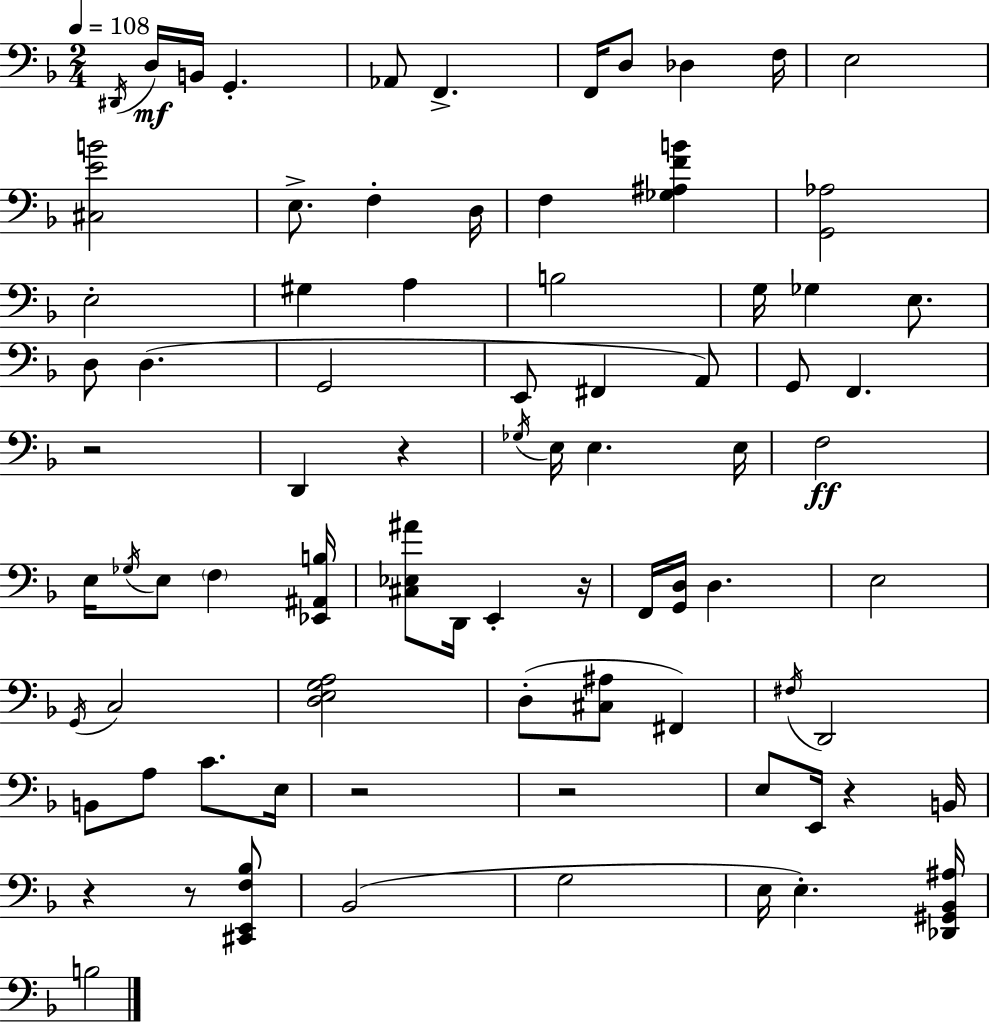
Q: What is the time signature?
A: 2/4